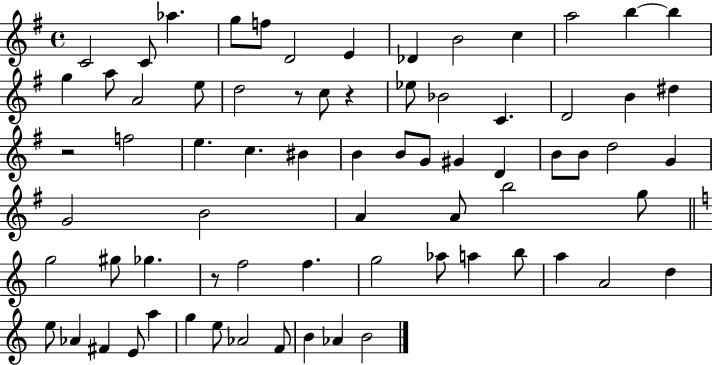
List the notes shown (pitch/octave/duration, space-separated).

C4/h C4/e Ab5/q. G5/e F5/e D4/h E4/q Db4/q B4/h C5/q A5/h B5/q B5/q G5/q A5/e A4/h E5/e D5/h R/e C5/e R/q Eb5/e Bb4/h C4/q. D4/h B4/q D#5/q R/h F5/h E5/q. C5/q. B#4/q B4/q B4/e G4/e G#4/q D4/q B4/e B4/e D5/h G4/q G4/h B4/h A4/q A4/e B5/h G5/e G5/h G#5/e Gb5/q. R/e F5/h F5/q. G5/h Ab5/e A5/q B5/e A5/q A4/h D5/q E5/e Ab4/q F#4/q E4/e A5/q G5/q E5/e Ab4/h F4/e B4/q Ab4/q B4/h